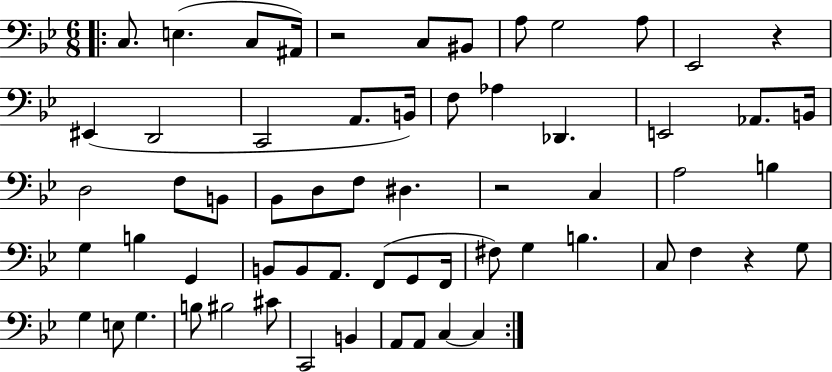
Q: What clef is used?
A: bass